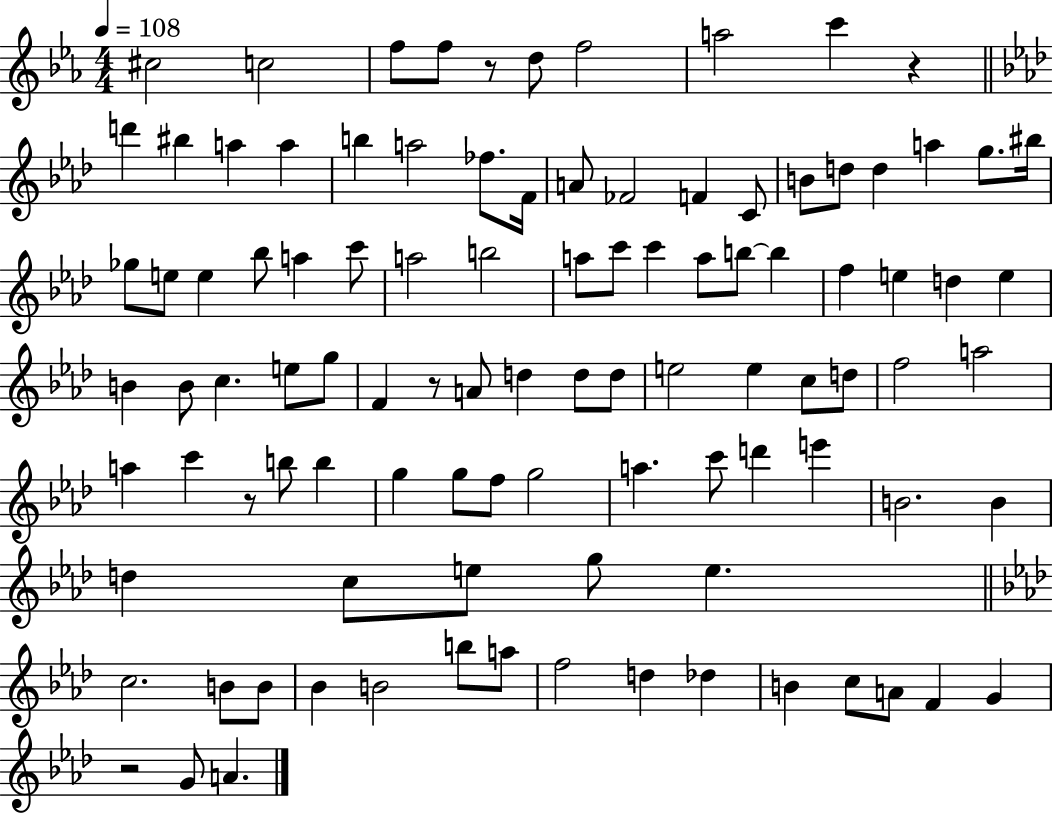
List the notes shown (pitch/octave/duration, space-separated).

C#5/h C5/h F5/e F5/e R/e D5/e F5/h A5/h C6/q R/q D6/q B#5/q A5/q A5/q B5/q A5/h Fb5/e. F4/s A4/e Fb4/h F4/q C4/e B4/e D5/e D5/q A5/q G5/e. B#5/s Gb5/e E5/e E5/q Bb5/e A5/q C6/e A5/h B5/h A5/e C6/e C6/q A5/e B5/e B5/q F5/q E5/q D5/q E5/q B4/q B4/e C5/q. E5/e G5/e F4/q R/e A4/e D5/q D5/e D5/e E5/h E5/q C5/e D5/e F5/h A5/h A5/q C6/q R/e B5/e B5/q G5/q G5/e F5/e G5/h A5/q. C6/e D6/q E6/q B4/h. B4/q D5/q C5/e E5/e G5/e E5/q. C5/h. B4/e B4/e Bb4/q B4/h B5/e A5/e F5/h D5/q Db5/q B4/q C5/e A4/e F4/q G4/q R/h G4/e A4/q.